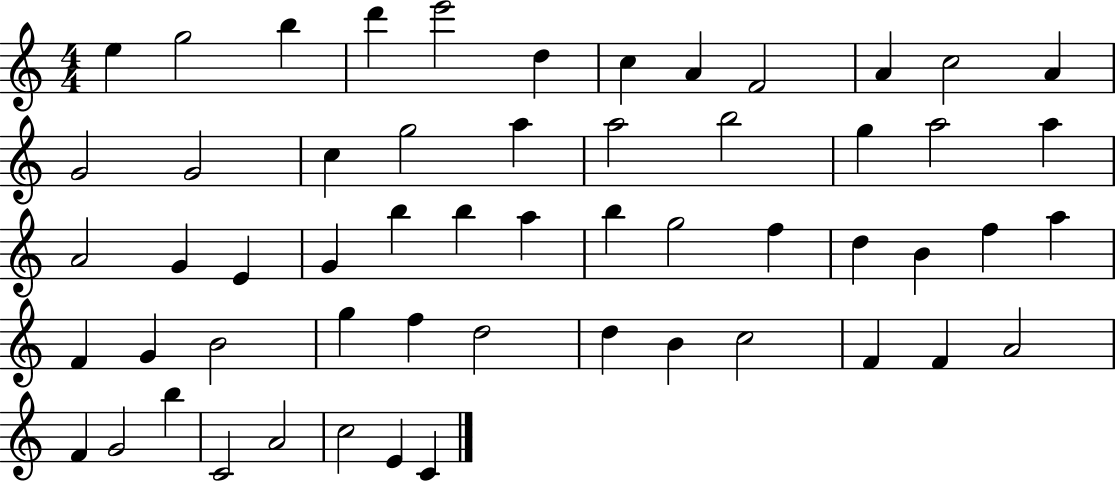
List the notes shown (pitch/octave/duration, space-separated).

E5/q G5/h B5/q D6/q E6/h D5/q C5/q A4/q F4/h A4/q C5/h A4/q G4/h G4/h C5/q G5/h A5/q A5/h B5/h G5/q A5/h A5/q A4/h G4/q E4/q G4/q B5/q B5/q A5/q B5/q G5/h F5/q D5/q B4/q F5/q A5/q F4/q G4/q B4/h G5/q F5/q D5/h D5/q B4/q C5/h F4/q F4/q A4/h F4/q G4/h B5/q C4/h A4/h C5/h E4/q C4/q